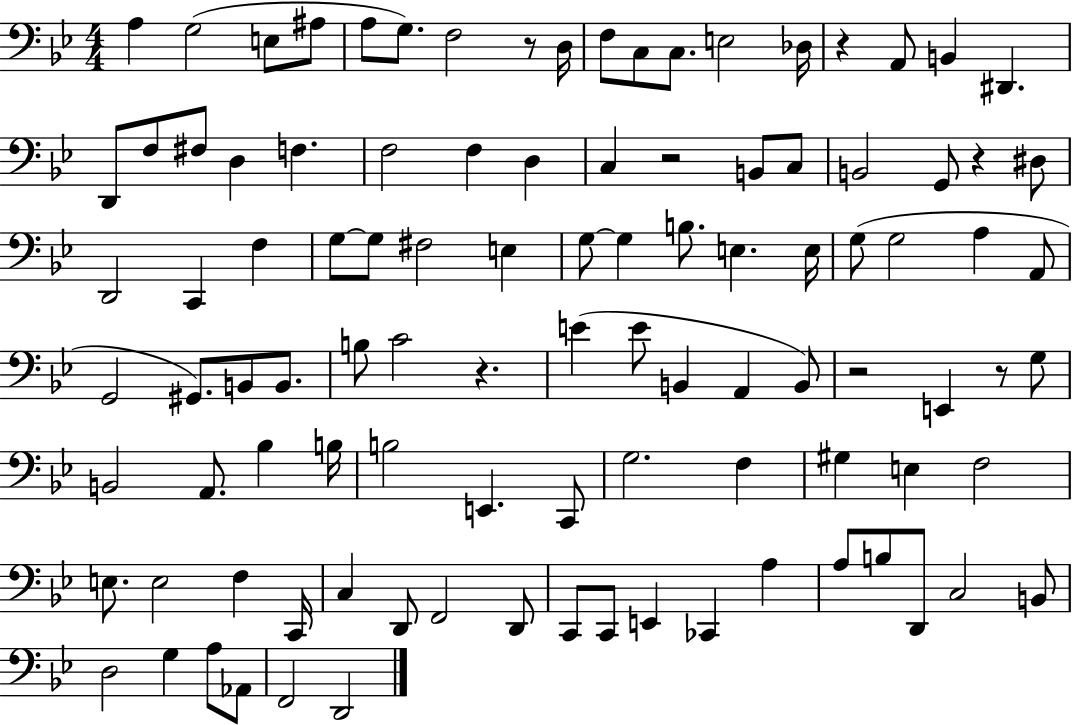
{
  \clef bass
  \numericTimeSignature
  \time 4/4
  \key bes \major
  a4 g2( e8 ais8 | a8 g8.) f2 r8 d16 | f8 c8 c8. e2 des16 | r4 a,8 b,4 dis,4. | \break d,8 f8 fis8 d4 f4. | f2 f4 d4 | c4 r2 b,8 c8 | b,2 g,8 r4 dis8 | \break d,2 c,4 f4 | g8~ g8 fis2 e4 | g8~ g4 b8. e4. e16 | g8( g2 a4 a,8 | \break g,2 gis,8.) b,8 b,8. | b8 c'2 r4. | e'4( e'8 b,4 a,4 b,8) | r2 e,4 r8 g8 | \break b,2 a,8. bes4 b16 | b2 e,4. c,8 | g2. f4 | gis4 e4 f2 | \break e8. e2 f4 c,16 | c4 d,8 f,2 d,8 | c,8 c,8 e,4 ces,4 a4 | a8 b8 d,8 c2 b,8 | \break d2 g4 a8 aes,8 | f,2 d,2 | \bar "|."
}